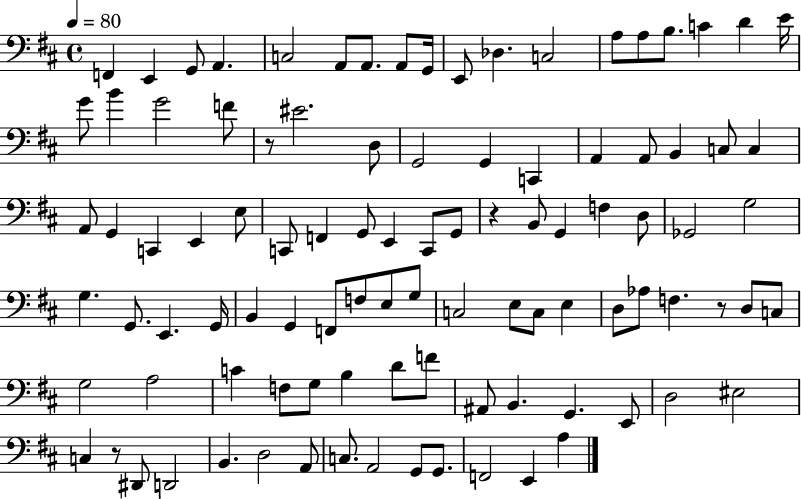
{
  \clef bass
  \time 4/4
  \defaultTimeSignature
  \key d \major
  \tempo 4 = 80
  f,4 e,4 g,8 a,4. | c2 a,8 a,8. a,8 g,16 | e,8 des4. c2 | a8 a8 b8. c'4 d'4 e'16 | \break g'8 b'4 g'2 f'8 | r8 eis'2. d8 | g,2 g,4 c,4 | a,4 a,8 b,4 c8 c4 | \break a,8 g,4 c,4 e,4 e8 | c,8 f,4 g,8 e,4 c,8 g,8 | r4 b,8 g,4 f4 d8 | ges,2 g2 | \break g4. g,8. e,4. g,16 | b,4 g,4 f,8 f8 e8 g8 | c2 e8 c8 e4 | d8 aes8 f4. r8 d8 c8 | \break g2 a2 | c'4 f8 g8 b4 d'8 f'8 | ais,8 b,4. g,4. e,8 | d2 eis2 | \break c4 r8 dis,8 d,2 | b,4. d2 a,8 | c8. a,2 g,8 g,8. | f,2 e,4 a4 | \break \bar "|."
}